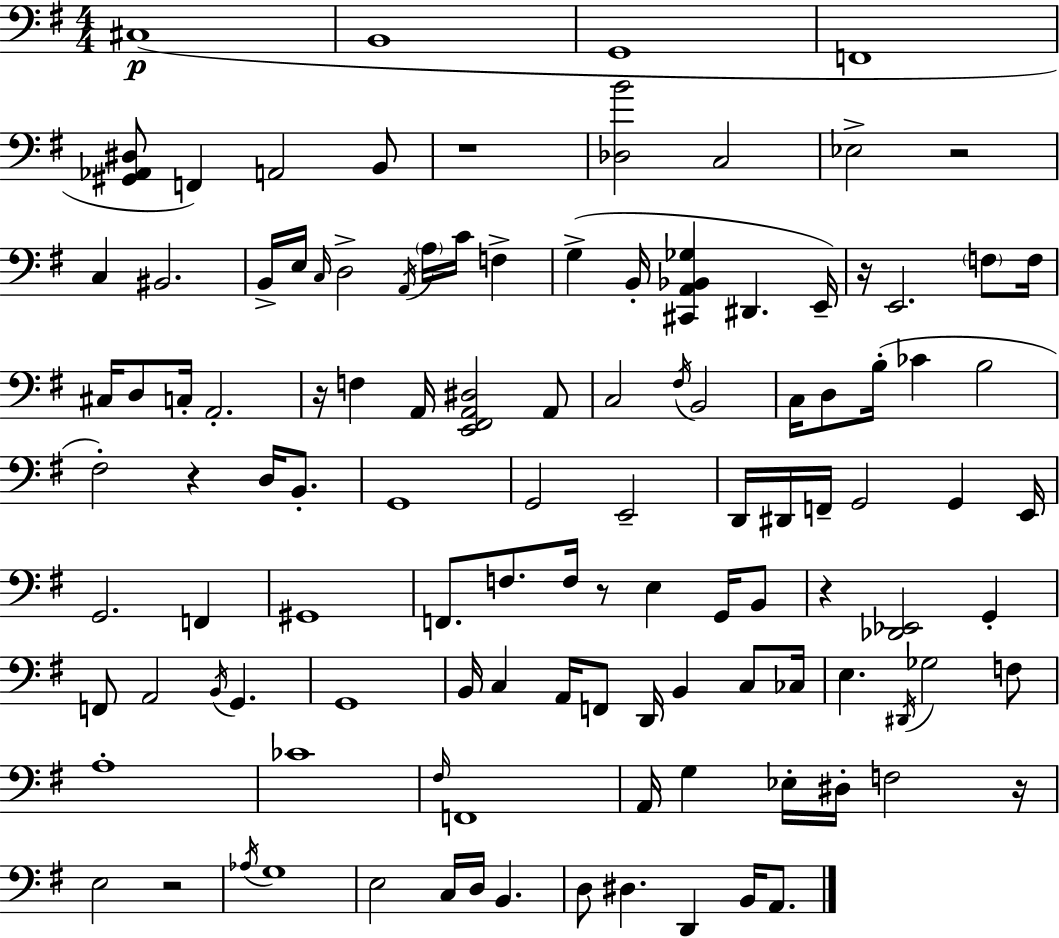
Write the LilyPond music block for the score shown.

{
  \clef bass
  \numericTimeSignature
  \time 4/4
  \key g \major
  cis1(\p | b,1 | g,1 | f,1 | \break <gis, aes, dis>8 f,4) a,2 b,8 | r1 | <des b'>2 c2 | ees2-> r2 | \break c4 bis,2. | b,16-> e16 \grace { c16 } d2-> \acciaccatura { a,16 } \parenthesize a16 c'16 f4-> | g4->( b,16-. <cis, a, bes, ges>4 dis,4. e,16--) | r16 e,2. \parenthesize f8 f16 | \break cis16 d8 c16-. a,2.-. | r16 f4 a,16 <e, fis, a, dis>2 a,8 | c2 \acciaccatura { fis16 } b,2 | c16 d8 b16-.( ces'4 b2 | \break fis2-.) r4 d16 b,8.-. | g,1 | g,2 e,2-- | d,16 dis,16 f,16-- g,2 g,4 e,16 | \break g,2. f,4 | gis,1 | f,8. f8. f16 r8 e4 g,16 b,8 | r4 <des, ees,>2 g,4-. | \break f,8 a,2 \acciaccatura { b,16 } g,4. | g,1 | b,16 c4 a,16 f,8 d,16 b,4 c8 ces16 | e4. \acciaccatura { dis,16 } ges2 f8 | \break a1-. | ces'1 | \grace { fis16 } f,1 | a,16 g4 ees16-. dis16-. f2 r16 | \break e2 r2 | \acciaccatura { aes16 } g1 | e2 c16 d16 b,4. | d8 dis4. d,4 b,16 a,8. | \break \bar "|."
}